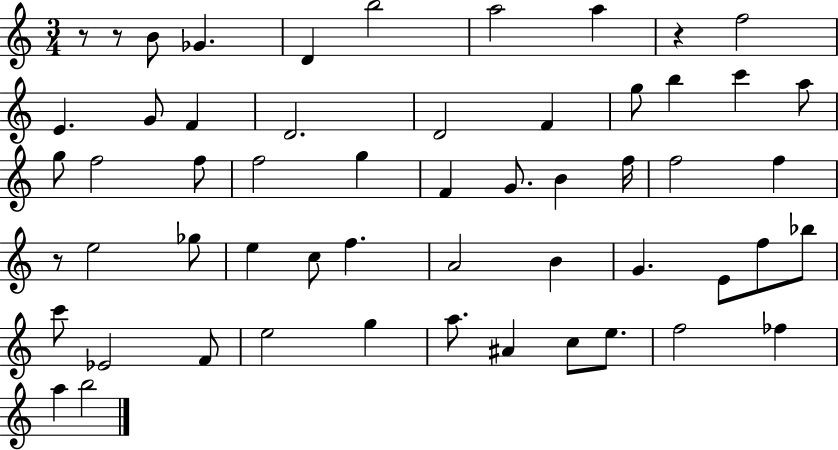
X:1
T:
M:3/4
L:1/8
K:C
z z B _G3 | D2 b4 | a4 a2 | z2 f4 |
E3 G F2 | D6 | D4 F2 | g b2 c'2 a |
g f4 f | f4 g2 | F2 G3/2 B2 f/2 | f4 f2 |
z e4 _g | e2 c f3 | A4 B2 | G3 E f _b |
c' _E4 F | e4 g2 | a3/2 ^A2 c e3/2 | f4 _f2 |
a2 b4 |]